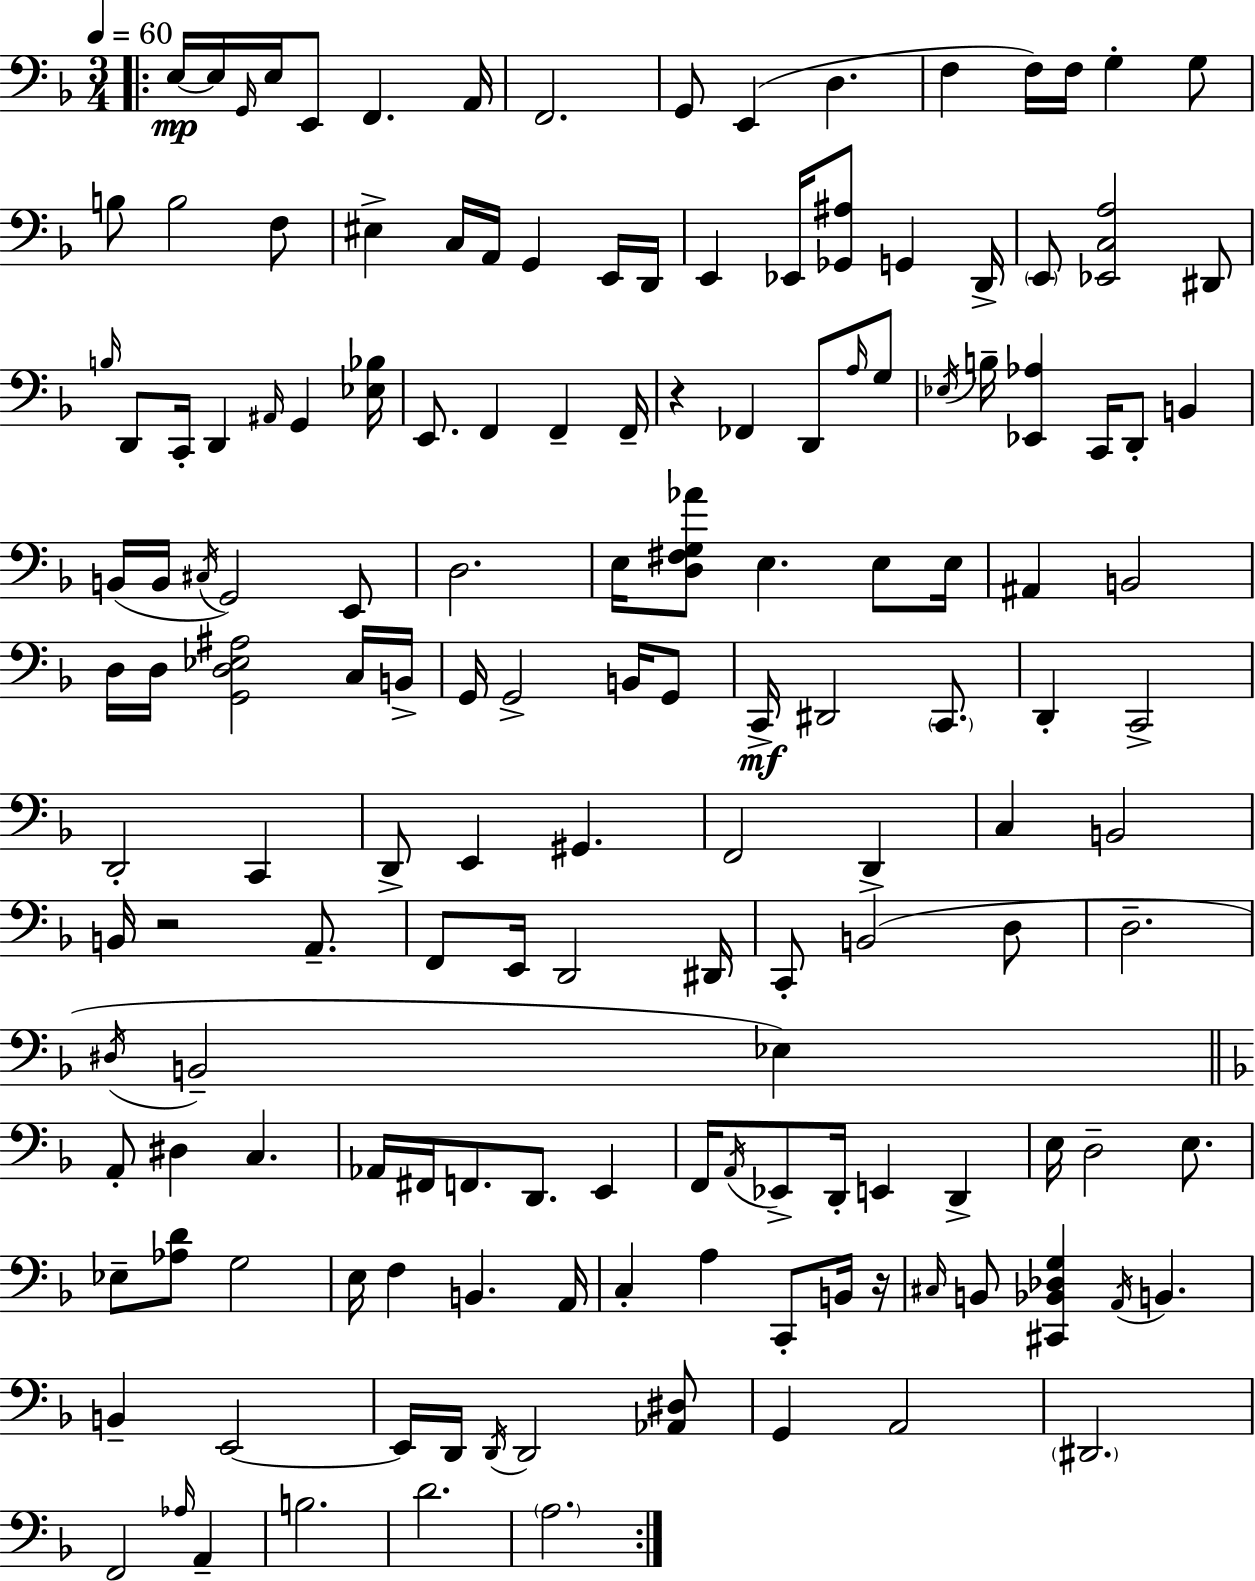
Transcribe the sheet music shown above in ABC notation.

X:1
T:
M:3/4
L:1/8
Q:1/4=60
K:F clef=bass
|: !mp!E,/2- E,/2 {G,,/2} E,/2 E,, F,,3 A,,/2 | F,,6 | G,, (E,,2 D,3 | F,2 F,/2) F,/2 .G,2 G, |
=B, =B,4 F, | !accent!^E,2 C,/2 A,,/2 G,,2 =E,,/2 D,,/2 | E,,2 _E,,/2 [_G,,^A,] =G,,2 !accent!D,,/2 | E,, [_E,,C,A,]4 ^D,, |
{=B,/2} D,, .C,,/2 D,,2 {^A,,/2} G,,2 [_E,_B,]/2 | E,,3/2 F,,2 !tenuto!F,,2 !tenuto!F,,/2 | z2 _F,,2 D,, {A,/2} G, | {/_E,/2} !tenuto!=B,/2 [_E,,_A,]2 C,,/2 .D,, =B,,2 |
(=B,,/2 =B,,/2 {/^C,/2} G,,4) E,, | D,6 | E,/2 [D,^F,G,_A] E,3 E, E,/2 | ^A,,2 =B,,4 |
D,/2 D,/2 [G,,D,_E,^A,]4 C,/2 !accent!=B,,/2 | G,,/2 !accent!G,,4 =B,,/2 G,, | !mf!!accent!C,,/2 ^D,,4 C,,3/2 | .D,,2 !accent!C,,4 |
.D,,4 C,,2 | !accent!D,, E,,2 ^G,,3 | F,,4 !accent!D,,2 | C,2 =B,,4 |
=B,,/2 z4 !tenuto!A,,3/2 | F,, E,,/2 D,,4 ^D,,/2 | .C,, (=B,,4 D, | !tenuto!D,6 |
{/^D,/2} !tenuto!=B,,4 _E,2) ||
K:Dm clef=bass
.A,, ^D,2 C,3 | _A,,/2 ^F,,/2 =F,,3/2 D,,3/2 E,,2 | F,,/2 {/A,,/2} !accent!_E,, .D,,/2 =E,,2 !accent!D,,2 | E,/2 !tenuto!D,4 E,3/2 |
!tenuto!_E, [_A,D] G,4 | E,/2 F,2 =B,,3 A,,/2 | .C,2 A,2 .C,, =B,,/2 z/2 | {^C,/2} =B,, [^C,,_B,,_D,G,]2 {/A,,/2} =B,,3 |
!tenuto!=B,,2 E,,4- | E,,/2 D,,/2 {/D,,/2} D,,4 [_A,,^D,] | G,,2 A,,4 | ^D,,6 |
F,,4 {_A,/2} !tenuto!=A,,2 | =B,6 | D6 | A,6 :|